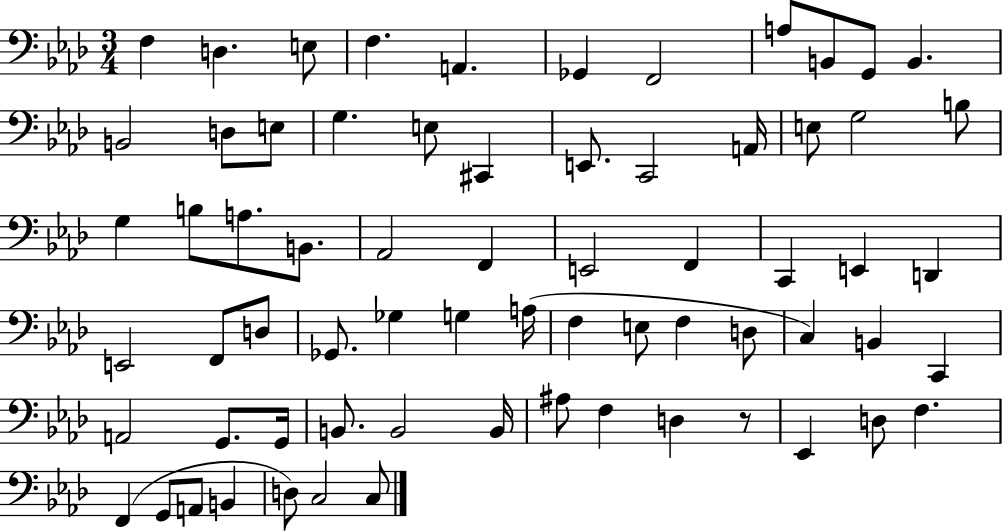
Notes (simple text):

F3/q D3/q. E3/e F3/q. A2/q. Gb2/q F2/h A3/e B2/e G2/e B2/q. B2/h D3/e E3/e G3/q. E3/e C#2/q E2/e. C2/h A2/s E3/e G3/h B3/e G3/q B3/e A3/e. B2/e. Ab2/h F2/q E2/h F2/q C2/q E2/q D2/q E2/h F2/e D3/e Gb2/e. Gb3/q G3/q A3/s F3/q E3/e F3/q D3/e C3/q B2/q C2/q A2/h G2/e. G2/s B2/e. B2/h B2/s A#3/e F3/q D3/q R/e Eb2/q D3/e F3/q. F2/q G2/e A2/e B2/q D3/e C3/h C3/e